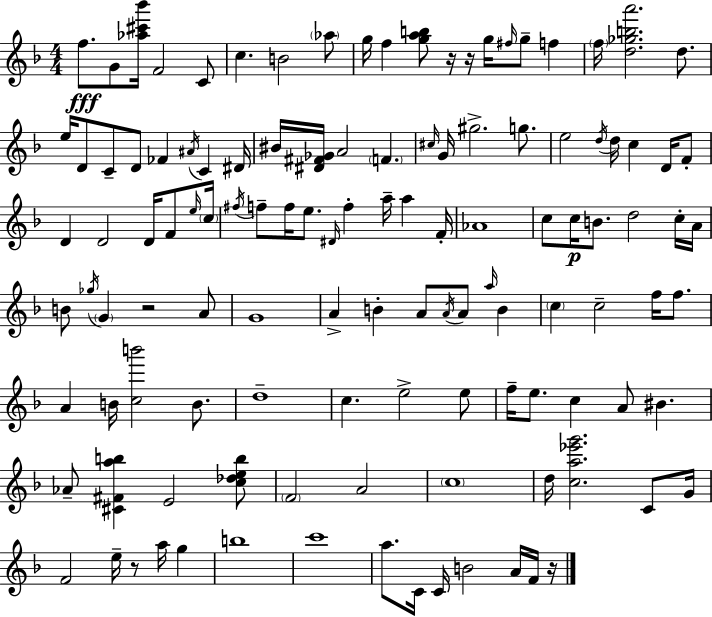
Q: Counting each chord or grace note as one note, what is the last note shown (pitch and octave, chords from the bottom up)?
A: F4